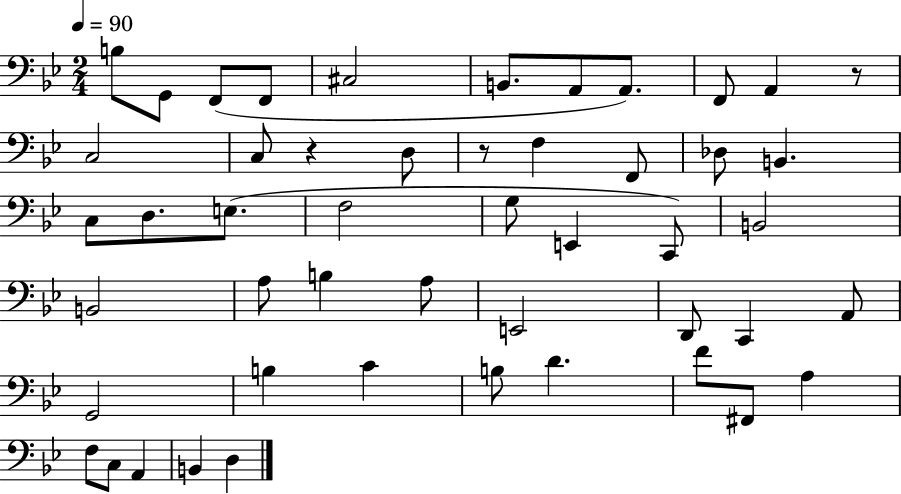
B3/e G2/e F2/e F2/e C#3/h B2/e. A2/e A2/e. F2/e A2/q R/e C3/h C3/e R/q D3/e R/e F3/q F2/e Db3/e B2/q. C3/e D3/e. E3/e. F3/h G3/e E2/q C2/e B2/h B2/h A3/e B3/q A3/e E2/h D2/e C2/q A2/e G2/h B3/q C4/q B3/e D4/q. F4/e F#2/e A3/q F3/e C3/e A2/q B2/q D3/q